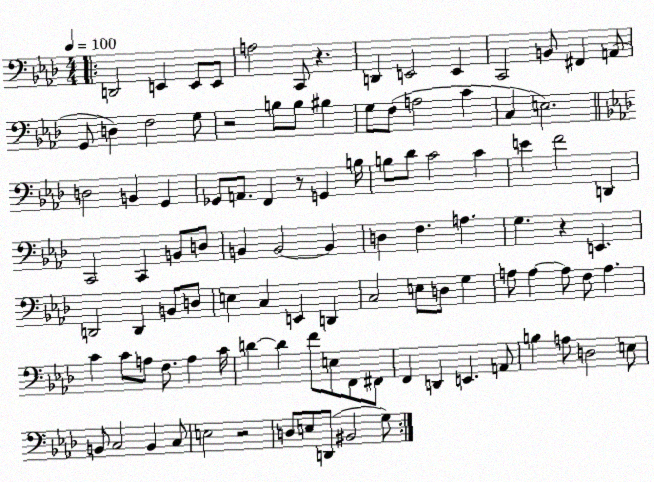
X:1
T:
M:4/4
L:1/8
Q:1/4=100
K:Ab clef=bass
|: =D,,4 =E,,2 =E,, =E,, | =A,4 C,, z3 | =D,,2 =E,,4 =E,,2 | C,,4 =B,, ^F,,2 (=A,, |
G,, =D,2) F,4 G, | z4 =B, =B, ^B,2 | G, (F, =A,4 C2 | C,2 =E,6) ||
K:Fm clef=bass
=D,4 =B,,2 G,,2 | _G,, =A,,3/2 F,,2 z =G,,2 =B,/2 | =B, D C4 C2 | =E2 F4 =D,,2 |
C,,4 C,,2 =B,, =D, | =B,,2 =B,,4- =B,,2 | =D,2 F,3 =A,3 | G,3 z2 =E,,3 |
=D,,4 =D,,2 =B,, =D, | =E,2 C,2 =E,,2 =D,,2 | C,4 =E, =D, G,2 | =A, =A,2- =A, F, =A,3 |
C2 C =A, F,3/2 =A,2 C/2 | =D2- =D2 F =E, F,, ^F,, | F,,2 =D,,2 =E,,3 =A,, | =B,2 =A, =D,4 =E, |
=B,, C,4 =B,,2 C, | =E,4 z4 | =D, =E, (=D,, ^B,,4 G,) :|